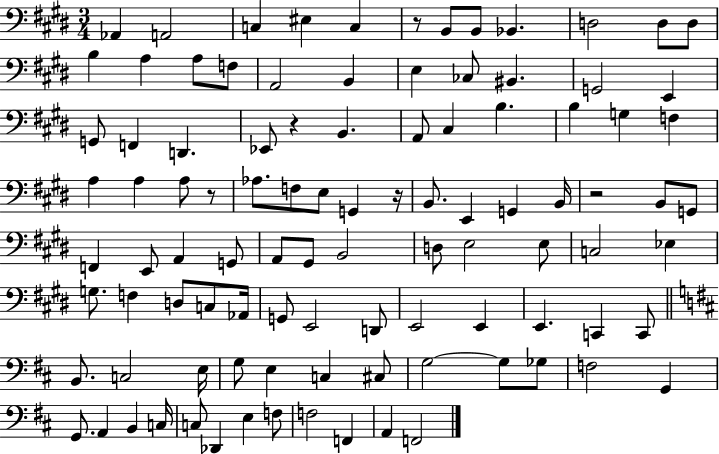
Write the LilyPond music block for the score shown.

{
  \clef bass
  \numericTimeSignature
  \time 3/4
  \key e \major
  aes,4 a,2 | c4 eis4 c4 | r8 b,8 b,8 bes,4. | d2 d8 d8 | \break b4 a4 a8 f8 | a,2 b,4 | e4 ces8 bis,4. | g,2 e,4 | \break g,8 f,4 d,4. | ees,8 r4 b,4. | a,8 cis4 b4. | b4 g4 f4 | \break a4 a4 a8 r8 | aes8. f8 e8 g,4 r16 | b,8. e,4 g,4 b,16 | r2 b,8 g,8 | \break f,4 e,8 a,4 g,8 | a,8 gis,8 b,2 | d8 e2 e8 | c2 ees4 | \break g8. f4 d8 c8 aes,16 | g,8 e,2 d,8 | e,2 e,4 | e,4. c,4 c,8 | \break \bar "||" \break \key b \minor b,8. c2 e16 | g8 e4 c4 cis8 | g2~ g8 ges8 | f2 g,4 | \break g,8. a,4 b,4 c16 | c8 des,4 e4 f8 | f2 f,4 | a,4 f,2 | \break \bar "|."
}